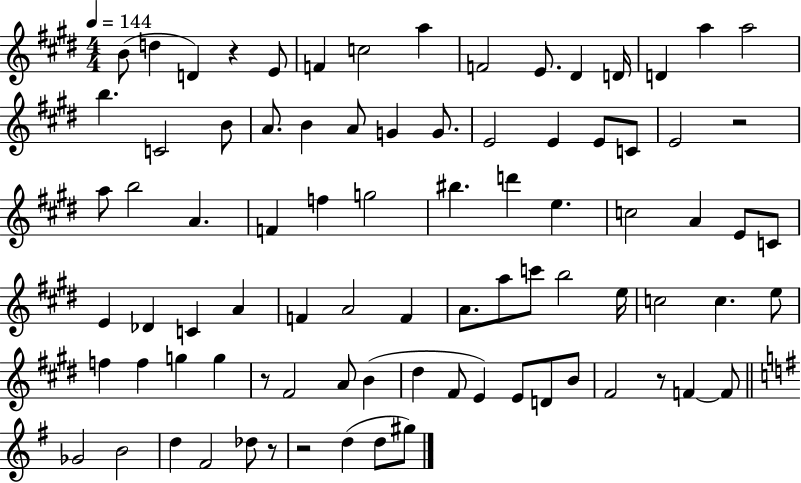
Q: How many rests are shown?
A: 6